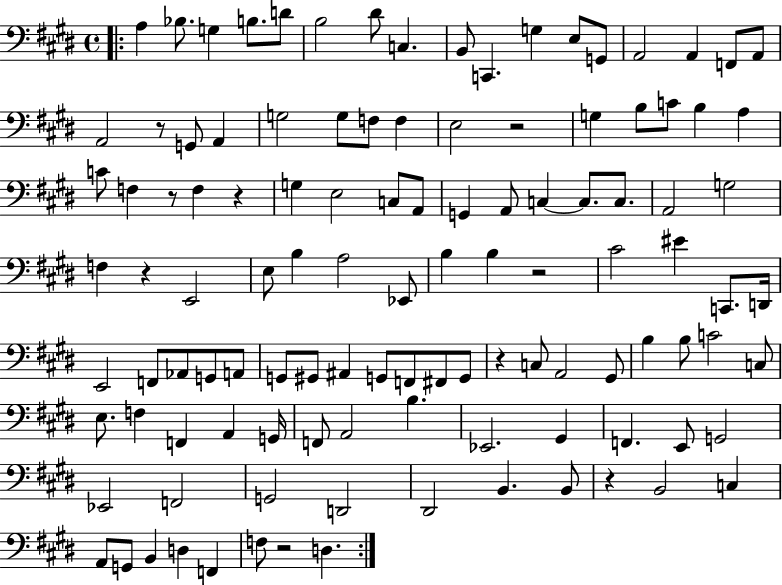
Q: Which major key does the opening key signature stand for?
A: E major